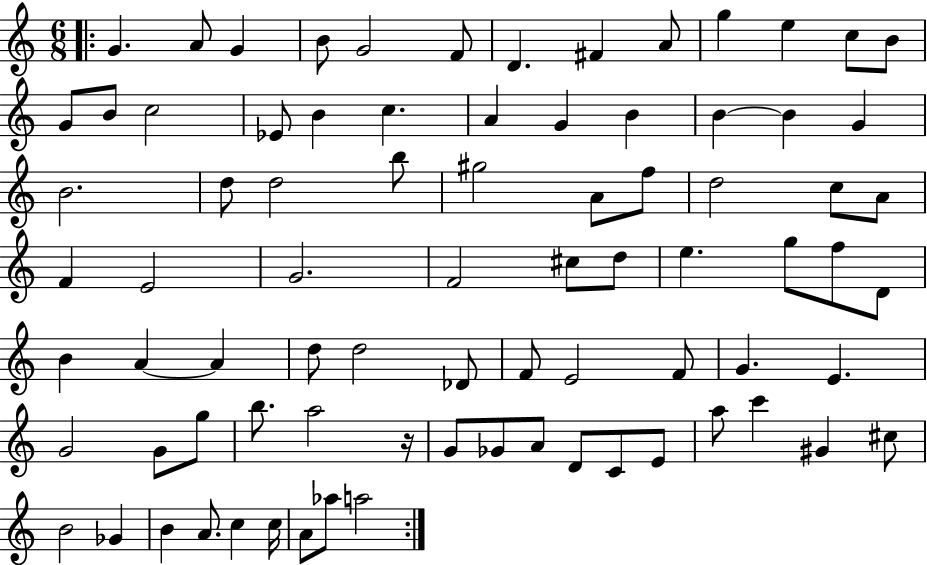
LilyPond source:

{
  \clef treble
  \numericTimeSignature
  \time 6/8
  \key c \major
  \repeat volta 2 { \bar ".|:" g'4. a'8 g'4 | b'8 g'2 f'8 | d'4. fis'4 a'8 | g''4 e''4 c''8 b'8 | \break g'8 b'8 c''2 | ees'8 b'4 c''4. | a'4 g'4 b'4 | b'4~ b'4 g'4 | \break b'2. | d''8 d''2 b''8 | gis''2 a'8 f''8 | d''2 c''8 a'8 | \break f'4 e'2 | g'2. | f'2 cis''8 d''8 | e''4. g''8 f''8 d'8 | \break b'4 a'4~ a'4 | d''8 d''2 des'8 | f'8 e'2 f'8 | g'4. e'4. | \break g'2 g'8 g''8 | b''8. a''2 r16 | g'8 ges'8 a'8 d'8 c'8 e'8 | a''8 c'''4 gis'4 cis''8 | \break b'2 ges'4 | b'4 a'8. c''4 c''16 | a'8 aes''8 a''2 | }
}